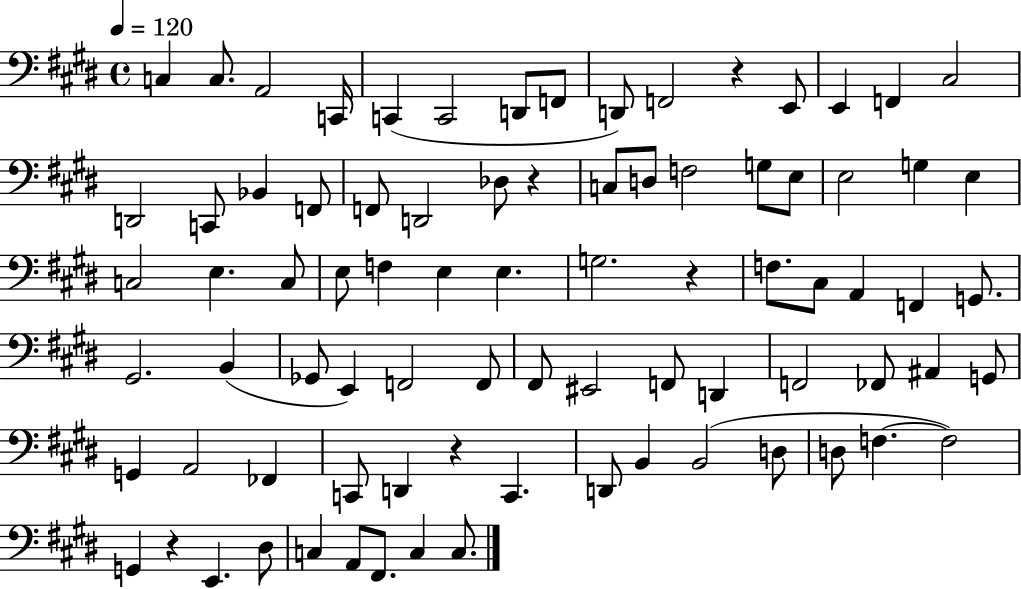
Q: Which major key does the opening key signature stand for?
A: E major